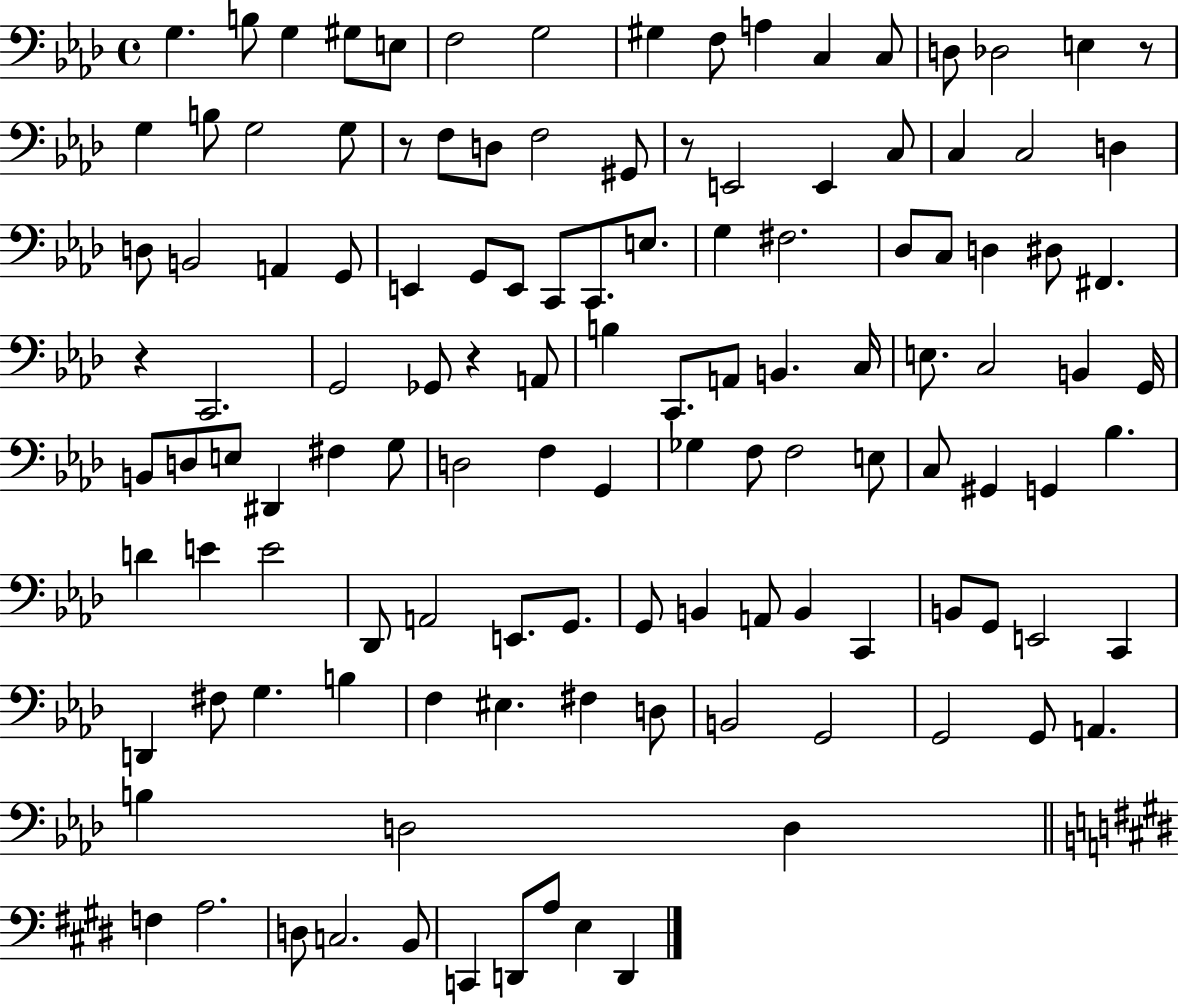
G3/q. B3/e G3/q G#3/e E3/e F3/h G3/h G#3/q F3/e A3/q C3/q C3/e D3/e Db3/h E3/q R/e G3/q B3/e G3/h G3/e R/e F3/e D3/e F3/h G#2/e R/e E2/h E2/q C3/e C3/q C3/h D3/q D3/e B2/h A2/q G2/e E2/q G2/e E2/e C2/e C2/e. E3/e. G3/q F#3/h. Db3/e C3/e D3/q D#3/e F#2/q. R/q C2/h. G2/h Gb2/e R/q A2/e B3/q C2/e. A2/e B2/q. C3/s E3/e. C3/h B2/q G2/s B2/e D3/e E3/e D#2/q F#3/q G3/e D3/h F3/q G2/q Gb3/q F3/e F3/h E3/e C3/e G#2/q G2/q Bb3/q. D4/q E4/q E4/h Db2/e A2/h E2/e. G2/e. G2/e B2/q A2/e B2/q C2/q B2/e G2/e E2/h C2/q D2/q F#3/e G3/q. B3/q F3/q E#3/q. F#3/q D3/e B2/h G2/h G2/h G2/e A2/q. B3/q D3/h D3/q F3/q A3/h. D3/e C3/h. B2/e C2/q D2/e A3/e E3/q D2/q